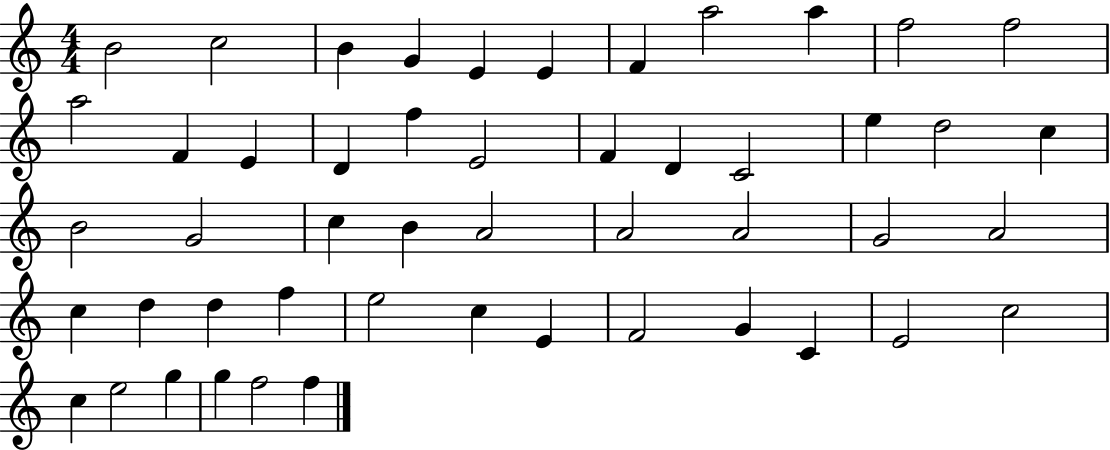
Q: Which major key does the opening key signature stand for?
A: C major